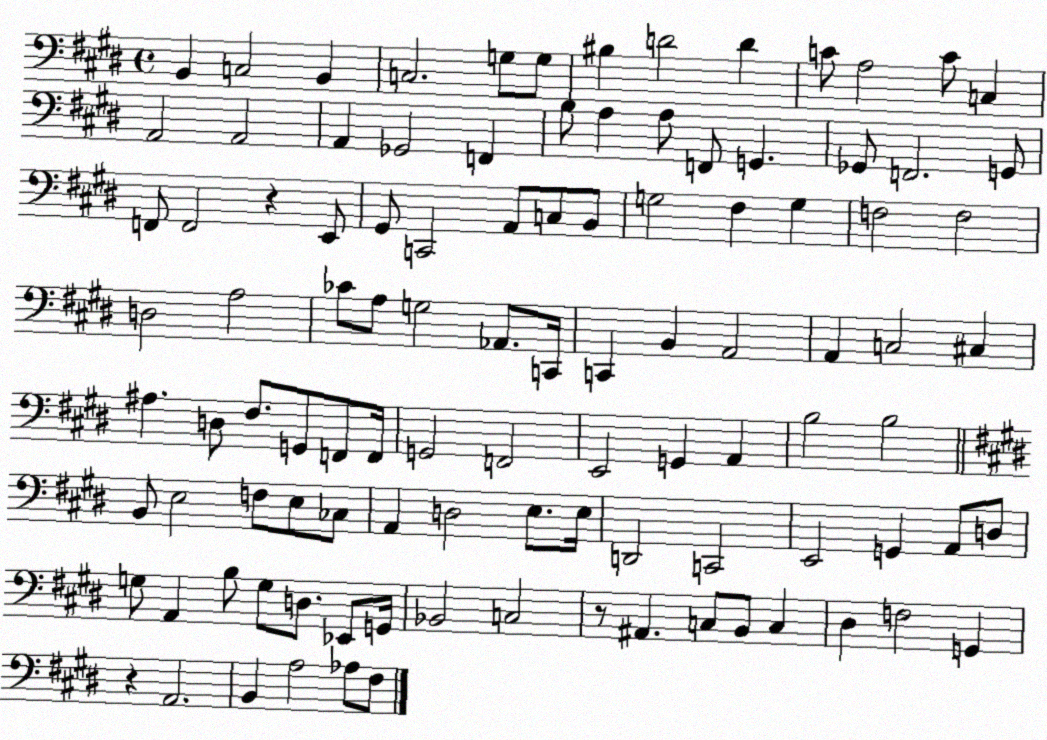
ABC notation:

X:1
T:
M:C
L:1/8
K:E clef=bass
B,,2 =C,4 B,,2 | =C,6 =G, =G, | ^B,2 =D4 =D2 | =C A,4 =C =C,2 |
A,,4 A,,4 | A,,2 _G,,4 =F,,2 | B, A,2 A, =F,, =G,,3 | _G,, =F,,6 =G,, |
=F,, =F,,4 z2 E,, | G,, =C,,4 A,, =C, B,, | =G,4 F,2 =G,2 | =F,4 =F,4 |
=D,4 A,4 | _C A, =G,4 _A,,3/2 =C,,/2 | =C,,2 B,,2 A,,4 | A,,2 =C,4 ^C,2 |
^A,3 =D, F,3/2 =G,, =F,, =F,,/2 | =G,,4 =F,,4 | E,,4 =G,,2 A,,2 | B,4 B,4 ||
K:E clef=bass
B,, E,4 =F, E, _C, | A,,2 =D,4 E,3/2 E,/2 | =D,,4 =C,,4 | E,,4 =G,,2 A,, =D, |
=G, A,,2 B, =G, =D,3/2 _E,, =G,,/2 | _B,,4 =C,4 | z ^A,,3 =C, B,, =C,2 | D,2 =F,4 =G,,2 |
z2 A,,6 | B,,2 A,4 _A, F, |]